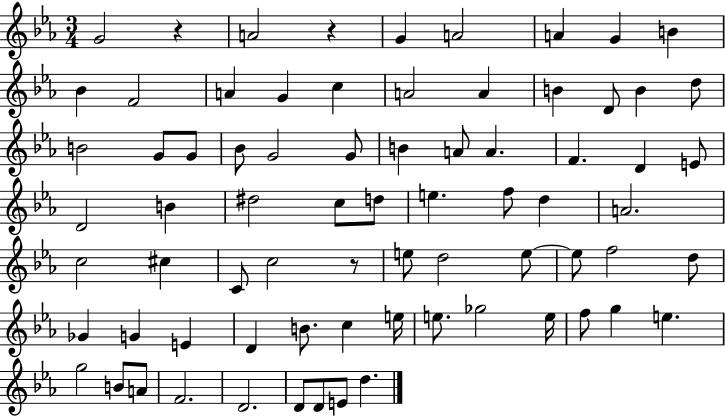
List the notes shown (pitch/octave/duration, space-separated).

G4/h R/q A4/h R/q G4/q A4/h A4/q G4/q B4/q Bb4/q F4/h A4/q G4/q C5/q A4/h A4/q B4/q D4/e B4/q D5/e B4/h G4/e G4/e Bb4/e G4/h G4/e B4/q A4/e A4/q. F4/q. D4/q E4/e D4/h B4/q D#5/h C5/e D5/e E5/q. F5/e D5/q A4/h. C5/h C#5/q C4/e C5/h R/e E5/e D5/h E5/e E5/e F5/h D5/e Gb4/q G4/q E4/q D4/q B4/e. C5/q E5/s E5/e. Gb5/h E5/s F5/e G5/q E5/q. G5/h B4/e A4/e F4/h. D4/h. D4/e D4/e E4/e D5/q.